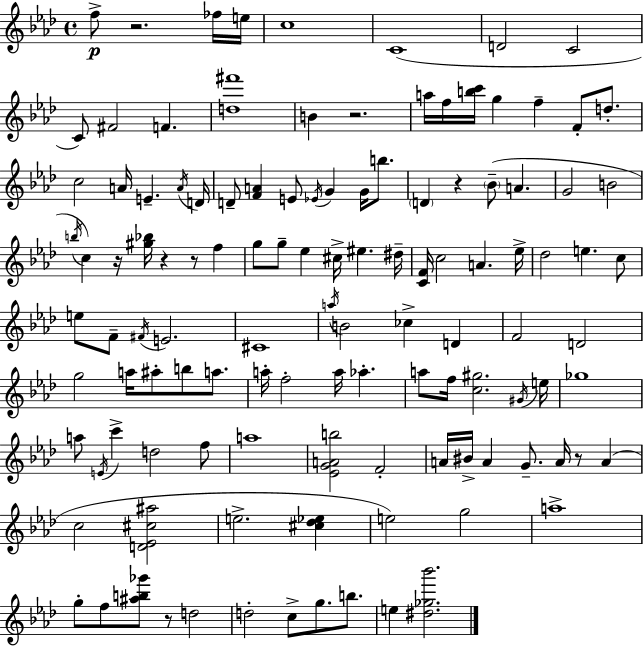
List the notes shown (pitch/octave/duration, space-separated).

F5/e R/h. Fb5/s E5/s C5/w C4/w D4/h C4/h C4/e F#4/h F4/q. [D5,F#6]/w B4/q R/h. A5/s F5/s [B5,C6]/s G5/q F5/q F4/e D5/e. C5/h A4/s E4/q. {A4/s} D4/s D4/e [F4,A4]/q E4/e {Eb4/s} G4/q G4/s B5/e. D4/q R/q Bb4/e A4/q. G4/h B4/h {B5/s} C5/q R/s [G#5,Bb5]/s R/q R/e F5/q G5/e G5/e Eb5/q C#5/s E#5/q. D#5/s [C4,F4]/s C5/h A4/q. Eb5/s Db5/h E5/q. C5/e E5/e F4/e {F#4/s} E4/h. C#4/w {A5/s} B4/h Cb5/q D4/q F4/h D4/h G5/h A5/s A#5/e B5/e A5/e. A5/s F5/h A5/s Ab5/q. A5/e F5/s [C5,G#5]/h. {G#4/s} E5/s Gb5/w A5/e {E4/s} C6/q D5/h F5/e A5/w [Eb4,G4,A4,B5]/h F4/h A4/s B#4/s A4/q G4/e. A4/s R/e A4/q C5/h [D4,Eb4,C#5,A#5]/h E5/h. [C#5,Db5,Eb5]/q E5/h G5/h A5/w G5/e F5/e [A#5,B5,Gb6]/e R/e D5/h D5/h C5/e G5/e. B5/e. E5/q [D#5,Gb5,Bb6]/h.